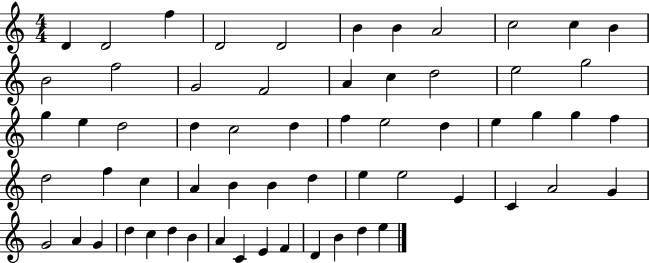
D4/q D4/h F5/q D4/h D4/h B4/q B4/q A4/h C5/h C5/q B4/q B4/h F5/h G4/h F4/h A4/q C5/q D5/h E5/h G5/h G5/q E5/q D5/h D5/q C5/h D5/q F5/q E5/h D5/q E5/q G5/q G5/q F5/q D5/h F5/q C5/q A4/q B4/q B4/q D5/q E5/q E5/h E4/q C4/q A4/h G4/q G4/h A4/q G4/q D5/q C5/q D5/q B4/q A4/q C4/q E4/q F4/q D4/q B4/q D5/q E5/q